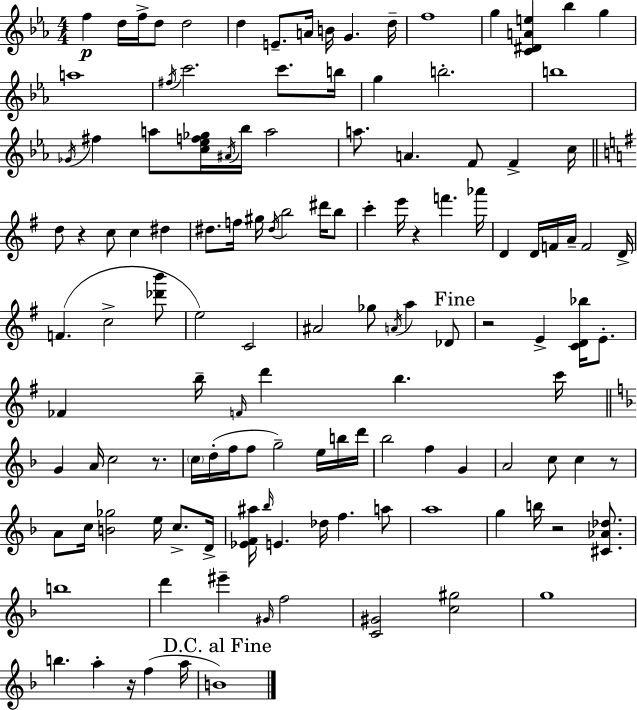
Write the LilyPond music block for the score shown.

{
  \clef treble
  \numericTimeSignature
  \time 4/4
  \key c \minor
  f''4\p d''16 f''16-> d''8 d''2 | d''4 e'8.-- a'16 b'16 g'4. d''16-- | f''1 | g''4 <c' dis' a' e''>4 bes''4 g''4 | \break a''1 | \acciaccatura { fis''16 } c'''2. c'''8. b''16 | g''4 b''2.-. | b''1 | \break \acciaccatura { ges'16 } fis''4 a''8 <c'' ees'' f'' ges''>16 \acciaccatura { ais'16 } bes''16 a''2 | a''8. a'4. f'8 f'4-> c''16 | \bar "||" \break \key g \major d''8 r4 c''8 c''4 dis''4 | dis''8. f''16 gis''16 \acciaccatura { dis''16 } b''2 dis'''16 b''8 | c'''4-. e'''16 r4 f'''4. aes'''16 | d'4 d'16 f'16 a'16-- f'2 d'16-> | \break f'4.( c''2-> <des''' b'''>8 | e''2) c'2 | ais'2 ges''8 \acciaccatura { a'16 } a''4 des'8 | \once \override Score.RehearsalMark.break-visibility = #begin-of-line-invisible \once \override Score.RehearsalMark.self-alignment-X = #RIGHT \mark "Fine" r2 e'4-> <c' d' bes''>16 e'8.-. | \break fes'4 b''16-- \grace { f'16 } d'''4 b''4. c'''16 | \bar "||" \break \key f \major g'4 a'16 c''2 r8. | \parenthesize c''16 d''16-.( f''16 f''8 g''2--) e''16 b''16 d'''16 | bes''2 f''4 g'4 | a'2 c''8 c''4 r8 | \break a'8 c''16 <b' ges''>2 e''16 c''8.-> d'16-> | <ees' f' ais''>16 \grace { bes''16 } e'4. des''16 f''4. a''8 | a''1 | g''4 b''16 r2 <cis' aes' des''>8. | \break b''1 | d'''4 eis'''4-- \grace { gis'16 } f''2 | <c' gis'>2 <c'' gis''>2 | g''1 | \break b''4. a''4-. r16 f''4( a''16 | b'1) | \once \override Score.RehearsalMark.break-visibility = #begin-of-line-invisible \once \override Score.RehearsalMark.self-alignment-X = #RIGHT \mark "D.C. al Fine" \bar "|."
}